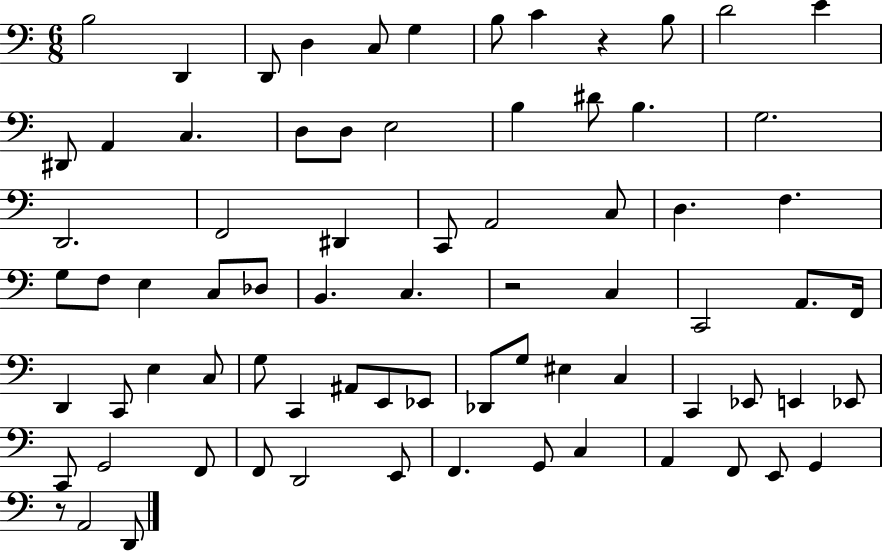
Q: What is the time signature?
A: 6/8